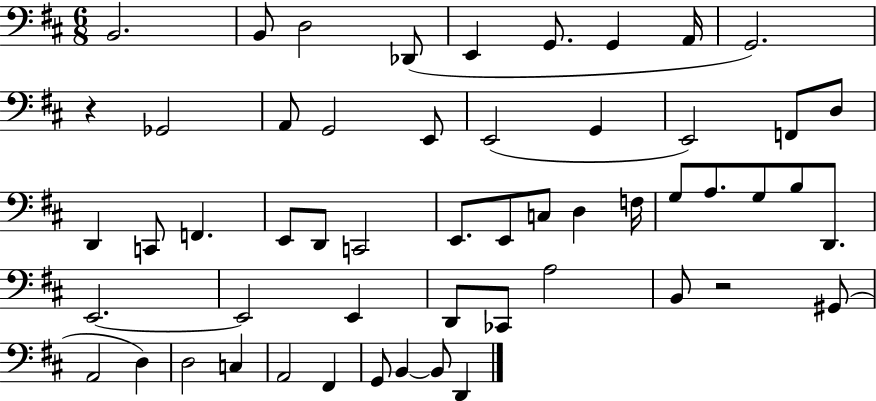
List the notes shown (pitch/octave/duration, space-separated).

B2/h. B2/e D3/h Db2/e E2/q G2/e. G2/q A2/s G2/h. R/q Gb2/h A2/e G2/h E2/e E2/h G2/q E2/h F2/e D3/e D2/q C2/e F2/q. E2/e D2/e C2/h E2/e. E2/e C3/e D3/q F3/s G3/e A3/e. G3/e B3/e D2/e. E2/h. E2/h E2/q D2/e Cb2/e A3/h B2/e R/h G#2/e A2/h D3/q D3/h C3/q A2/h F#2/q G2/e B2/q B2/e D2/q